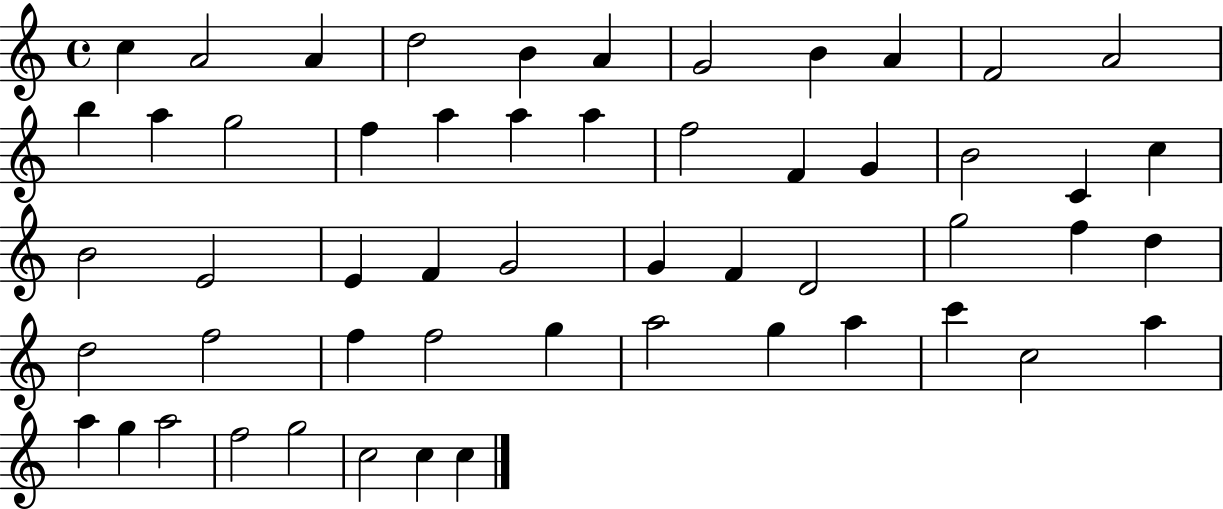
C5/q A4/h A4/q D5/h B4/q A4/q G4/h B4/q A4/q F4/h A4/h B5/q A5/q G5/h F5/q A5/q A5/q A5/q F5/h F4/q G4/q B4/h C4/q C5/q B4/h E4/h E4/q F4/q G4/h G4/q F4/q D4/h G5/h F5/q D5/q D5/h F5/h F5/q F5/h G5/q A5/h G5/q A5/q C6/q C5/h A5/q A5/q G5/q A5/h F5/h G5/h C5/h C5/q C5/q